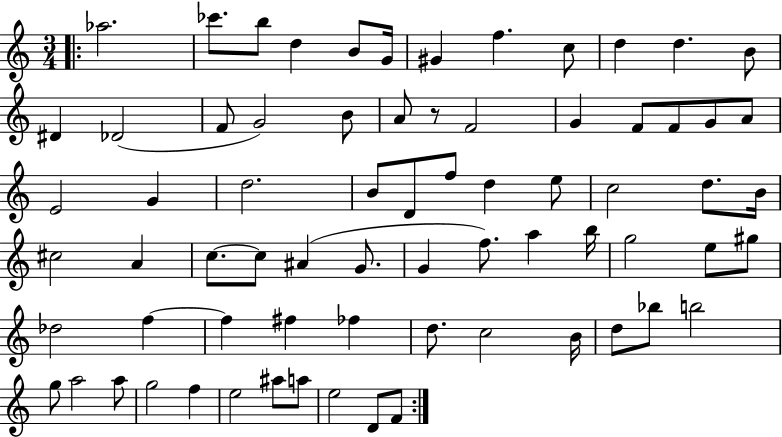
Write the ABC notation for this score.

X:1
T:
M:3/4
L:1/8
K:C
|: _a6 | _c'3/2 b d2 B G/2 | ^G2 f3 c | d2 d3 B |
^D2 (_D4 | F G4) B | A z F4 | G2 F F G A |
E4 G2 | d6 | B D f d2 e | c4 d3/2 B/2 |
^c4 A2 | c3/2- c (^A2 G3/2 | G2 f3/2) a2 b/2 | g4 e ^g |
_d4 f2- | f2 ^f2 _f2 | d3/2 c4 B/2 | d _b =b4 |
g a4 a | g4 f2 | e4 ^a =a | e4 D F :|